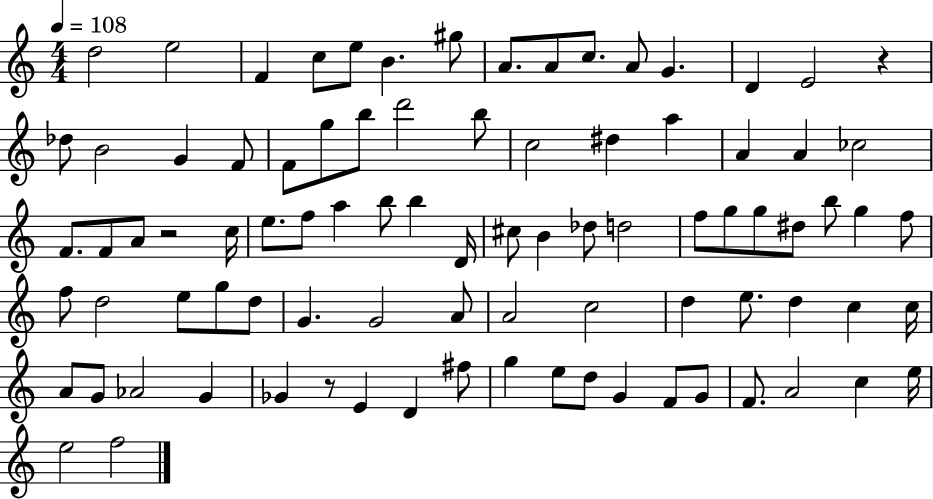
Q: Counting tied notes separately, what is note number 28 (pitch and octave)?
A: A4